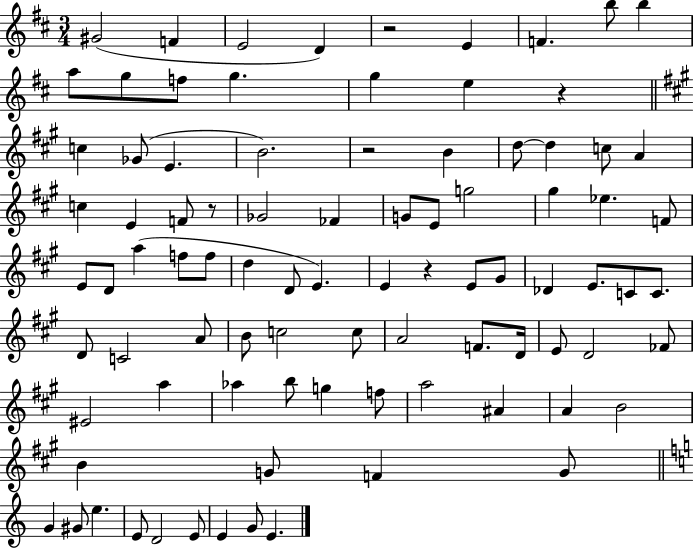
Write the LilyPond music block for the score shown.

{
  \clef treble
  \numericTimeSignature
  \time 3/4
  \key d \major
  gis'2( f'4 | e'2 d'4) | r2 e'4 | f'4. b''8 b''4 | \break a''8 g''8 f''8 g''4. | g''4 e''4 r4 | \bar "||" \break \key a \major c''4 ges'8( e'4. | b'2.) | r2 b'4 | d''8~ d''4 c''8 a'4 | \break c''4 e'4 f'8 r8 | ges'2 fes'4 | g'8 e'8 g''2 | gis''4 ees''4. f'8 | \break e'8 d'8 a''4( f''8 f''8 | d''4 d'8 e'4.) | e'4 r4 e'8 gis'8 | des'4 e'8. c'8 c'8. | \break d'8 c'2 a'8 | b'8 c''2 c''8 | a'2 f'8. d'16 | e'8 d'2 fes'8 | \break eis'2 a''4 | aes''4 b''8 g''4 f''8 | a''2 ais'4 | a'4 b'2 | \break b'4 g'8 f'4 g'8 | \bar "||" \break \key c \major g'4 gis'8 e''4. | e'8 d'2 e'8 | e'4 g'8 e'4. | \bar "|."
}